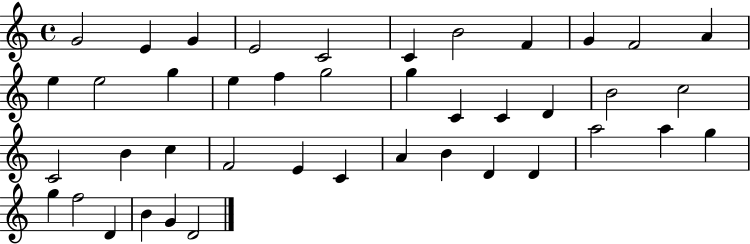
{
  \clef treble
  \time 4/4
  \defaultTimeSignature
  \key c \major
  g'2 e'4 g'4 | e'2 c'2 | c'4 b'2 f'4 | g'4 f'2 a'4 | \break e''4 e''2 g''4 | e''4 f''4 g''2 | g''4 c'4 c'4 d'4 | b'2 c''2 | \break c'2 b'4 c''4 | f'2 e'4 c'4 | a'4 b'4 d'4 d'4 | a''2 a''4 g''4 | \break g''4 f''2 d'4 | b'4 g'4 d'2 | \bar "|."
}